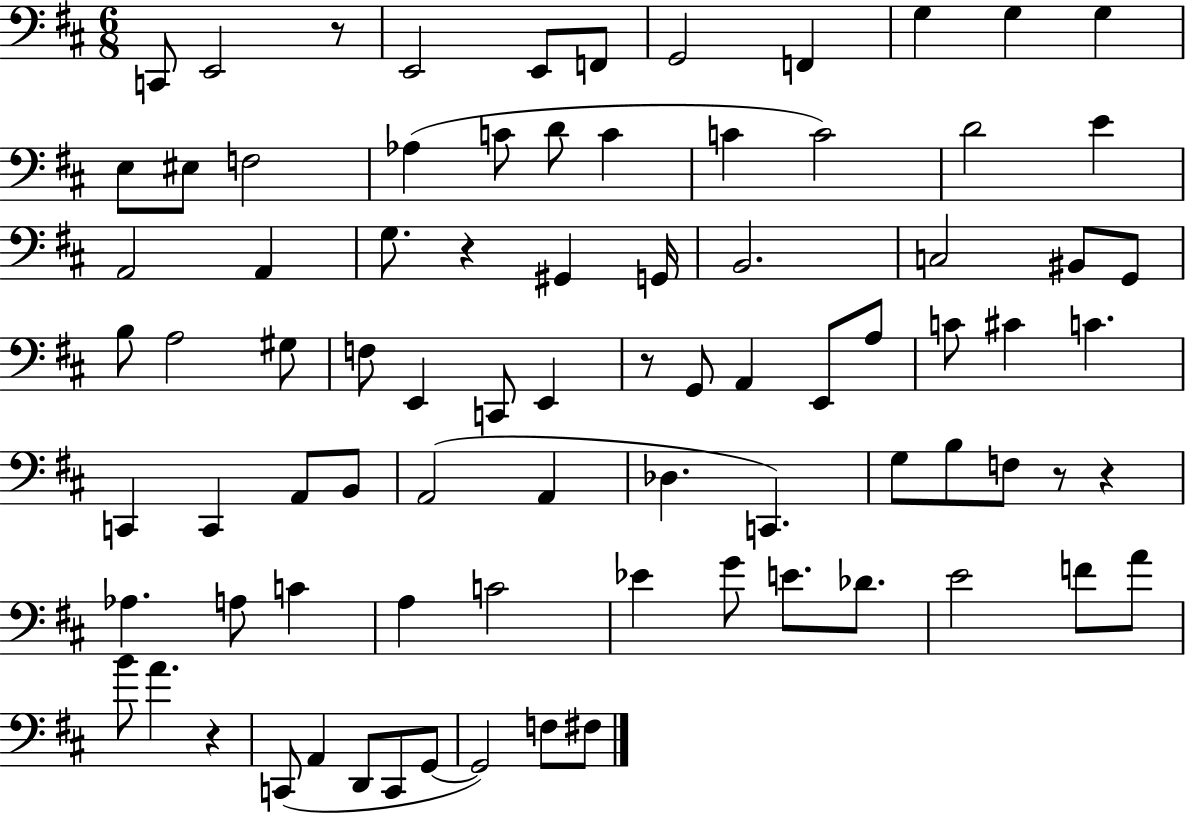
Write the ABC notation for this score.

X:1
T:
M:6/8
L:1/8
K:D clef=bass
=C,, E,,4 z | E,,4 E,, =F,, | G,,4 =F,,2 | G,2 G,2 G,2 |
E, ^E, =F,4 | (_A,2 =C D =C2 | =C2 =C4) | D4 E2 |
A,,4 A,,2 | G,3/2 z2 ^G,,2 =G,,/2 | B,,6 | =C,4 ^B,, G,, |
B, A,4 ^G, | =F, E,,2 =C,, E,,2 | z G,, A,,2 E,, A, | =C ^C2 =C3 |
=C,,2 =C,,2 A,, B,, | (A,,4 A,,2 | _D,3 =C,,3) | G, B, =F, z z2 |
_A,3 =A, =C2 | A,2 =C4 | _E2 G =E3/2 _D3/2 | E4 =F A |
B A3 z2 | (=C,, A,,2 D,, =C,, G,,- | G,,4) =F, ^F, |]